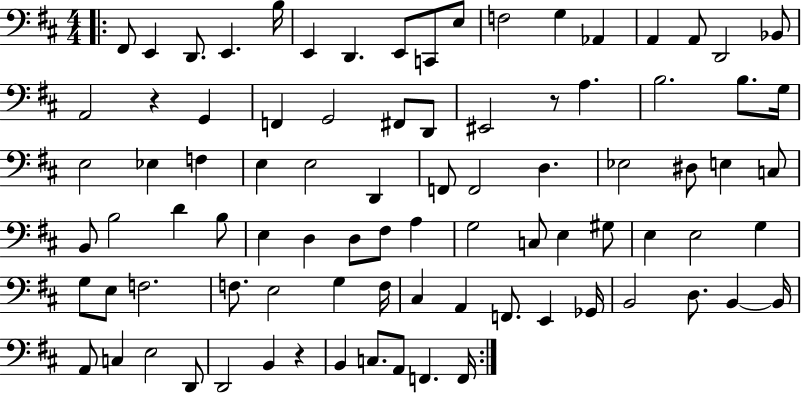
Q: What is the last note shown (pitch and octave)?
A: F2